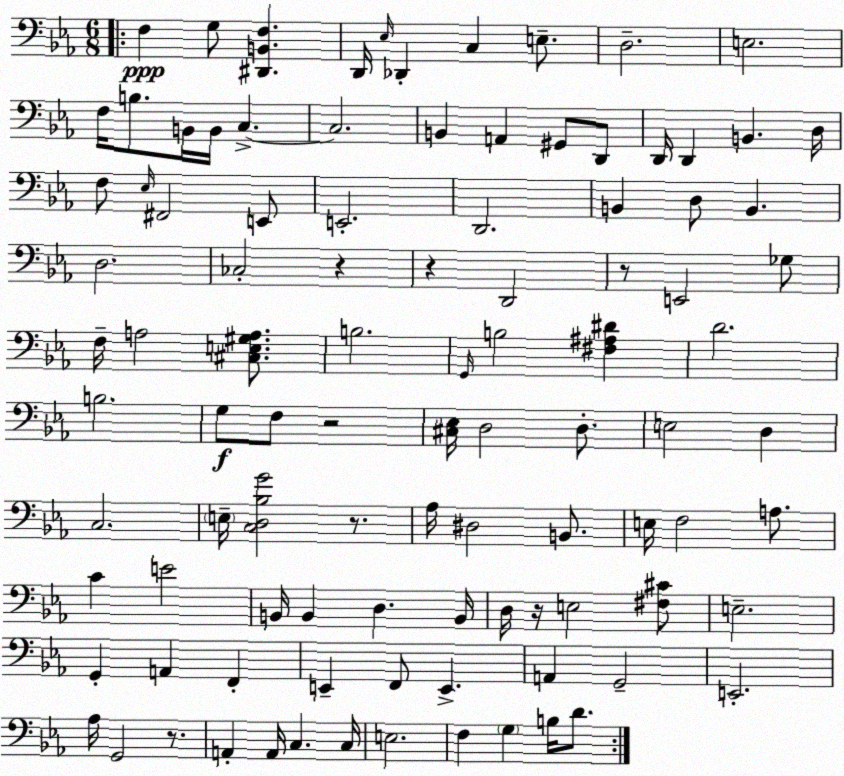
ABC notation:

X:1
T:
M:6/8
L:1/8
K:Eb clef=bass
|: !ppp!F,2 G, [^D,,=B,,F,]3 | D,,/2 {E,/2} ._D,,2 C,2 !tenuto!=E,3/2 | !tenuto!D,6 | =E,6 |
F,/2 =B,3/2 =B,,/2 =B,,/2 !accent!C,3- | C,6 | =B,,2 =A,,2 ^G,, D,, | D,,/2 D,,2 =B,,3 D,/2 |
F, {E,/2} ^F,,4 =E,, | .=E,,6 | D,,6 | =B,,2 D, =B,,3 |
D,6 | ._C,4 z2 | z2 D,,4 | z =E,,4 _G, |
!tenuto!F,/2 =A,4 [^C,=E,^G,=A,]3/2 | =B,6 | {G,,/2} =B,4 [^F,^A,^D]2 | D6 |
=B,6 | !f!G, F, z4 | [^C,E,]/2 D,4 .D,3/2 | =E,4 D,2 |
C,6 | !tenuto!=E,/2 [C,D,B,G]4 z3/2 | A,/2 ^D,4 =B,,3/2 | =E,/2 F,4 =A,3/2 |
C2 =E4 | =B,,/2 =B,,2 D,3 =B,,/2 | D,/2 z/2 =E,4 [^F,^C] | !tenuto!=E,6 |
.G,,2 =A,,2 .F,,2 | !tenuto!=E,,2 F,, !accent!=E,,3 | =A,,2 !tenuto!G,,4 | .=E,,6 |
A,/2 G,,4 z3/2 | .=A,,2 =A,,/2 C,3 C,/2 | =E,6 | F,2 G,2 =B,/2 D3/2 :|